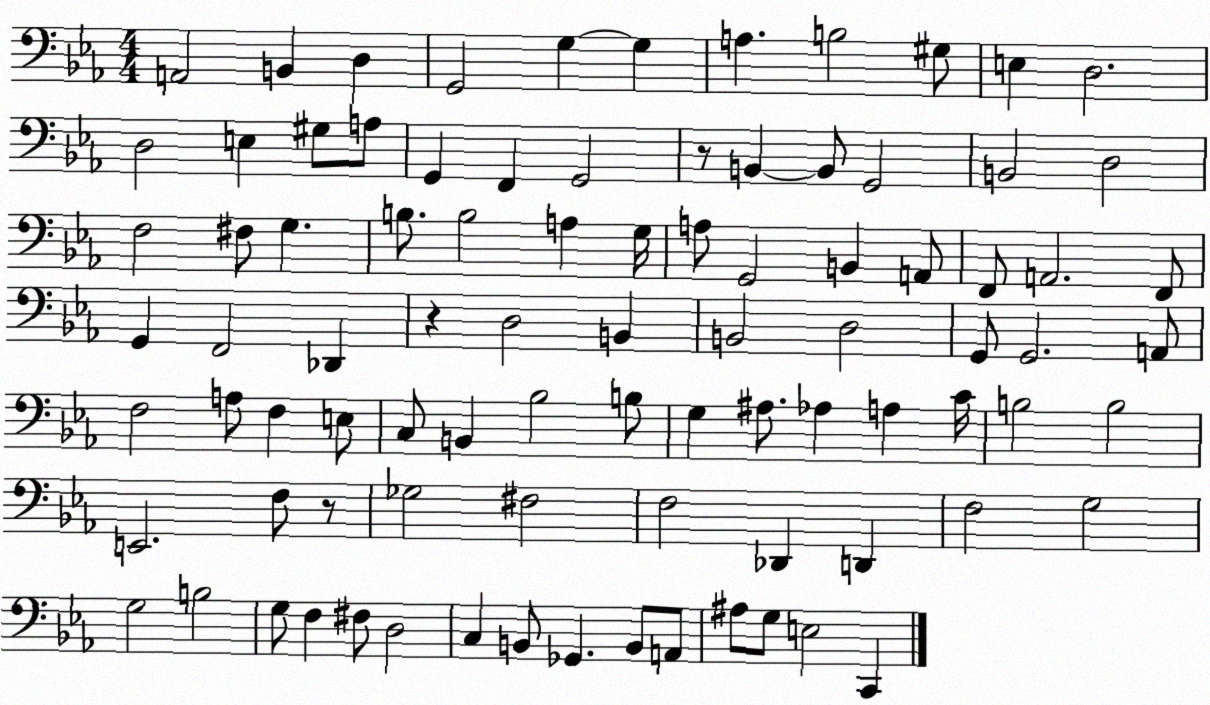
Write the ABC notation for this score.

X:1
T:
M:4/4
L:1/8
K:Eb clef=bass
=A,,4 =B,,2 D,2 | G,,4 G,2- G,2 | =A,3 =B,4 ^G, | =E,2 D,6 |
D,4 =E,2 ^G, =A, | G,,2 F,,2 G,,4 | z =B,,2- =B,, G,,4 | =B,,4 D,4 |
F,4 ^F, G,3 | =B,3/2 =B,4 =A,2 G,/2 | =A, G,,4 =B,,2 =A,, | F,, =A,,6 F,, |
G,,2 F,,4 _D,,2 | z2 D,4 =B,,2 | =B,,4 D,4 | G,, G,,6 =A,, |
F,4 =A, F,2 =E, | C, =B,,2 _B,4 =B, | G,2 ^A,3/2 _A,2 =A,2 C/2 | =B,4 =B,4 |
=E,,6 F, z | _G,4 ^F,4 | F,4 _D,,2 =D,,2 | F,4 G,4 |
G,4 =B,4 | G, F,2 ^F, D,4 | C,2 =B,, _G,,3 =B,, =A,, | ^A, G, =E,4 C,,2 |]